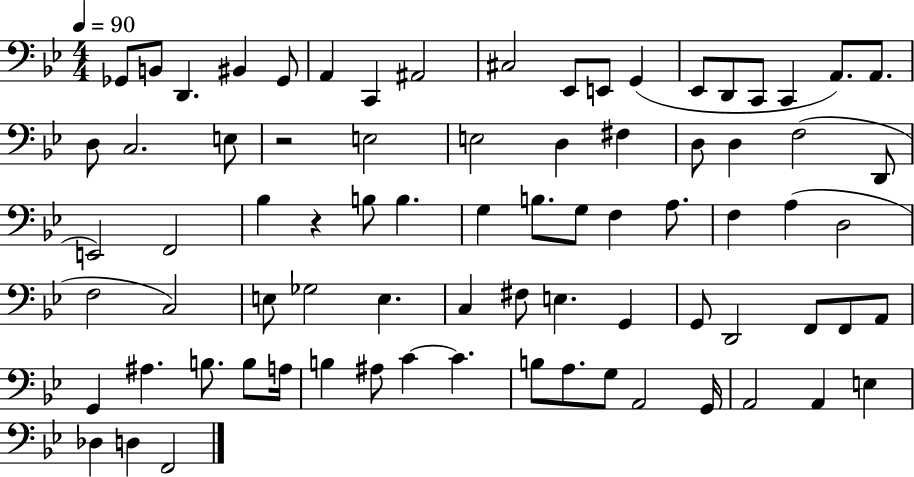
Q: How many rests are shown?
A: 2